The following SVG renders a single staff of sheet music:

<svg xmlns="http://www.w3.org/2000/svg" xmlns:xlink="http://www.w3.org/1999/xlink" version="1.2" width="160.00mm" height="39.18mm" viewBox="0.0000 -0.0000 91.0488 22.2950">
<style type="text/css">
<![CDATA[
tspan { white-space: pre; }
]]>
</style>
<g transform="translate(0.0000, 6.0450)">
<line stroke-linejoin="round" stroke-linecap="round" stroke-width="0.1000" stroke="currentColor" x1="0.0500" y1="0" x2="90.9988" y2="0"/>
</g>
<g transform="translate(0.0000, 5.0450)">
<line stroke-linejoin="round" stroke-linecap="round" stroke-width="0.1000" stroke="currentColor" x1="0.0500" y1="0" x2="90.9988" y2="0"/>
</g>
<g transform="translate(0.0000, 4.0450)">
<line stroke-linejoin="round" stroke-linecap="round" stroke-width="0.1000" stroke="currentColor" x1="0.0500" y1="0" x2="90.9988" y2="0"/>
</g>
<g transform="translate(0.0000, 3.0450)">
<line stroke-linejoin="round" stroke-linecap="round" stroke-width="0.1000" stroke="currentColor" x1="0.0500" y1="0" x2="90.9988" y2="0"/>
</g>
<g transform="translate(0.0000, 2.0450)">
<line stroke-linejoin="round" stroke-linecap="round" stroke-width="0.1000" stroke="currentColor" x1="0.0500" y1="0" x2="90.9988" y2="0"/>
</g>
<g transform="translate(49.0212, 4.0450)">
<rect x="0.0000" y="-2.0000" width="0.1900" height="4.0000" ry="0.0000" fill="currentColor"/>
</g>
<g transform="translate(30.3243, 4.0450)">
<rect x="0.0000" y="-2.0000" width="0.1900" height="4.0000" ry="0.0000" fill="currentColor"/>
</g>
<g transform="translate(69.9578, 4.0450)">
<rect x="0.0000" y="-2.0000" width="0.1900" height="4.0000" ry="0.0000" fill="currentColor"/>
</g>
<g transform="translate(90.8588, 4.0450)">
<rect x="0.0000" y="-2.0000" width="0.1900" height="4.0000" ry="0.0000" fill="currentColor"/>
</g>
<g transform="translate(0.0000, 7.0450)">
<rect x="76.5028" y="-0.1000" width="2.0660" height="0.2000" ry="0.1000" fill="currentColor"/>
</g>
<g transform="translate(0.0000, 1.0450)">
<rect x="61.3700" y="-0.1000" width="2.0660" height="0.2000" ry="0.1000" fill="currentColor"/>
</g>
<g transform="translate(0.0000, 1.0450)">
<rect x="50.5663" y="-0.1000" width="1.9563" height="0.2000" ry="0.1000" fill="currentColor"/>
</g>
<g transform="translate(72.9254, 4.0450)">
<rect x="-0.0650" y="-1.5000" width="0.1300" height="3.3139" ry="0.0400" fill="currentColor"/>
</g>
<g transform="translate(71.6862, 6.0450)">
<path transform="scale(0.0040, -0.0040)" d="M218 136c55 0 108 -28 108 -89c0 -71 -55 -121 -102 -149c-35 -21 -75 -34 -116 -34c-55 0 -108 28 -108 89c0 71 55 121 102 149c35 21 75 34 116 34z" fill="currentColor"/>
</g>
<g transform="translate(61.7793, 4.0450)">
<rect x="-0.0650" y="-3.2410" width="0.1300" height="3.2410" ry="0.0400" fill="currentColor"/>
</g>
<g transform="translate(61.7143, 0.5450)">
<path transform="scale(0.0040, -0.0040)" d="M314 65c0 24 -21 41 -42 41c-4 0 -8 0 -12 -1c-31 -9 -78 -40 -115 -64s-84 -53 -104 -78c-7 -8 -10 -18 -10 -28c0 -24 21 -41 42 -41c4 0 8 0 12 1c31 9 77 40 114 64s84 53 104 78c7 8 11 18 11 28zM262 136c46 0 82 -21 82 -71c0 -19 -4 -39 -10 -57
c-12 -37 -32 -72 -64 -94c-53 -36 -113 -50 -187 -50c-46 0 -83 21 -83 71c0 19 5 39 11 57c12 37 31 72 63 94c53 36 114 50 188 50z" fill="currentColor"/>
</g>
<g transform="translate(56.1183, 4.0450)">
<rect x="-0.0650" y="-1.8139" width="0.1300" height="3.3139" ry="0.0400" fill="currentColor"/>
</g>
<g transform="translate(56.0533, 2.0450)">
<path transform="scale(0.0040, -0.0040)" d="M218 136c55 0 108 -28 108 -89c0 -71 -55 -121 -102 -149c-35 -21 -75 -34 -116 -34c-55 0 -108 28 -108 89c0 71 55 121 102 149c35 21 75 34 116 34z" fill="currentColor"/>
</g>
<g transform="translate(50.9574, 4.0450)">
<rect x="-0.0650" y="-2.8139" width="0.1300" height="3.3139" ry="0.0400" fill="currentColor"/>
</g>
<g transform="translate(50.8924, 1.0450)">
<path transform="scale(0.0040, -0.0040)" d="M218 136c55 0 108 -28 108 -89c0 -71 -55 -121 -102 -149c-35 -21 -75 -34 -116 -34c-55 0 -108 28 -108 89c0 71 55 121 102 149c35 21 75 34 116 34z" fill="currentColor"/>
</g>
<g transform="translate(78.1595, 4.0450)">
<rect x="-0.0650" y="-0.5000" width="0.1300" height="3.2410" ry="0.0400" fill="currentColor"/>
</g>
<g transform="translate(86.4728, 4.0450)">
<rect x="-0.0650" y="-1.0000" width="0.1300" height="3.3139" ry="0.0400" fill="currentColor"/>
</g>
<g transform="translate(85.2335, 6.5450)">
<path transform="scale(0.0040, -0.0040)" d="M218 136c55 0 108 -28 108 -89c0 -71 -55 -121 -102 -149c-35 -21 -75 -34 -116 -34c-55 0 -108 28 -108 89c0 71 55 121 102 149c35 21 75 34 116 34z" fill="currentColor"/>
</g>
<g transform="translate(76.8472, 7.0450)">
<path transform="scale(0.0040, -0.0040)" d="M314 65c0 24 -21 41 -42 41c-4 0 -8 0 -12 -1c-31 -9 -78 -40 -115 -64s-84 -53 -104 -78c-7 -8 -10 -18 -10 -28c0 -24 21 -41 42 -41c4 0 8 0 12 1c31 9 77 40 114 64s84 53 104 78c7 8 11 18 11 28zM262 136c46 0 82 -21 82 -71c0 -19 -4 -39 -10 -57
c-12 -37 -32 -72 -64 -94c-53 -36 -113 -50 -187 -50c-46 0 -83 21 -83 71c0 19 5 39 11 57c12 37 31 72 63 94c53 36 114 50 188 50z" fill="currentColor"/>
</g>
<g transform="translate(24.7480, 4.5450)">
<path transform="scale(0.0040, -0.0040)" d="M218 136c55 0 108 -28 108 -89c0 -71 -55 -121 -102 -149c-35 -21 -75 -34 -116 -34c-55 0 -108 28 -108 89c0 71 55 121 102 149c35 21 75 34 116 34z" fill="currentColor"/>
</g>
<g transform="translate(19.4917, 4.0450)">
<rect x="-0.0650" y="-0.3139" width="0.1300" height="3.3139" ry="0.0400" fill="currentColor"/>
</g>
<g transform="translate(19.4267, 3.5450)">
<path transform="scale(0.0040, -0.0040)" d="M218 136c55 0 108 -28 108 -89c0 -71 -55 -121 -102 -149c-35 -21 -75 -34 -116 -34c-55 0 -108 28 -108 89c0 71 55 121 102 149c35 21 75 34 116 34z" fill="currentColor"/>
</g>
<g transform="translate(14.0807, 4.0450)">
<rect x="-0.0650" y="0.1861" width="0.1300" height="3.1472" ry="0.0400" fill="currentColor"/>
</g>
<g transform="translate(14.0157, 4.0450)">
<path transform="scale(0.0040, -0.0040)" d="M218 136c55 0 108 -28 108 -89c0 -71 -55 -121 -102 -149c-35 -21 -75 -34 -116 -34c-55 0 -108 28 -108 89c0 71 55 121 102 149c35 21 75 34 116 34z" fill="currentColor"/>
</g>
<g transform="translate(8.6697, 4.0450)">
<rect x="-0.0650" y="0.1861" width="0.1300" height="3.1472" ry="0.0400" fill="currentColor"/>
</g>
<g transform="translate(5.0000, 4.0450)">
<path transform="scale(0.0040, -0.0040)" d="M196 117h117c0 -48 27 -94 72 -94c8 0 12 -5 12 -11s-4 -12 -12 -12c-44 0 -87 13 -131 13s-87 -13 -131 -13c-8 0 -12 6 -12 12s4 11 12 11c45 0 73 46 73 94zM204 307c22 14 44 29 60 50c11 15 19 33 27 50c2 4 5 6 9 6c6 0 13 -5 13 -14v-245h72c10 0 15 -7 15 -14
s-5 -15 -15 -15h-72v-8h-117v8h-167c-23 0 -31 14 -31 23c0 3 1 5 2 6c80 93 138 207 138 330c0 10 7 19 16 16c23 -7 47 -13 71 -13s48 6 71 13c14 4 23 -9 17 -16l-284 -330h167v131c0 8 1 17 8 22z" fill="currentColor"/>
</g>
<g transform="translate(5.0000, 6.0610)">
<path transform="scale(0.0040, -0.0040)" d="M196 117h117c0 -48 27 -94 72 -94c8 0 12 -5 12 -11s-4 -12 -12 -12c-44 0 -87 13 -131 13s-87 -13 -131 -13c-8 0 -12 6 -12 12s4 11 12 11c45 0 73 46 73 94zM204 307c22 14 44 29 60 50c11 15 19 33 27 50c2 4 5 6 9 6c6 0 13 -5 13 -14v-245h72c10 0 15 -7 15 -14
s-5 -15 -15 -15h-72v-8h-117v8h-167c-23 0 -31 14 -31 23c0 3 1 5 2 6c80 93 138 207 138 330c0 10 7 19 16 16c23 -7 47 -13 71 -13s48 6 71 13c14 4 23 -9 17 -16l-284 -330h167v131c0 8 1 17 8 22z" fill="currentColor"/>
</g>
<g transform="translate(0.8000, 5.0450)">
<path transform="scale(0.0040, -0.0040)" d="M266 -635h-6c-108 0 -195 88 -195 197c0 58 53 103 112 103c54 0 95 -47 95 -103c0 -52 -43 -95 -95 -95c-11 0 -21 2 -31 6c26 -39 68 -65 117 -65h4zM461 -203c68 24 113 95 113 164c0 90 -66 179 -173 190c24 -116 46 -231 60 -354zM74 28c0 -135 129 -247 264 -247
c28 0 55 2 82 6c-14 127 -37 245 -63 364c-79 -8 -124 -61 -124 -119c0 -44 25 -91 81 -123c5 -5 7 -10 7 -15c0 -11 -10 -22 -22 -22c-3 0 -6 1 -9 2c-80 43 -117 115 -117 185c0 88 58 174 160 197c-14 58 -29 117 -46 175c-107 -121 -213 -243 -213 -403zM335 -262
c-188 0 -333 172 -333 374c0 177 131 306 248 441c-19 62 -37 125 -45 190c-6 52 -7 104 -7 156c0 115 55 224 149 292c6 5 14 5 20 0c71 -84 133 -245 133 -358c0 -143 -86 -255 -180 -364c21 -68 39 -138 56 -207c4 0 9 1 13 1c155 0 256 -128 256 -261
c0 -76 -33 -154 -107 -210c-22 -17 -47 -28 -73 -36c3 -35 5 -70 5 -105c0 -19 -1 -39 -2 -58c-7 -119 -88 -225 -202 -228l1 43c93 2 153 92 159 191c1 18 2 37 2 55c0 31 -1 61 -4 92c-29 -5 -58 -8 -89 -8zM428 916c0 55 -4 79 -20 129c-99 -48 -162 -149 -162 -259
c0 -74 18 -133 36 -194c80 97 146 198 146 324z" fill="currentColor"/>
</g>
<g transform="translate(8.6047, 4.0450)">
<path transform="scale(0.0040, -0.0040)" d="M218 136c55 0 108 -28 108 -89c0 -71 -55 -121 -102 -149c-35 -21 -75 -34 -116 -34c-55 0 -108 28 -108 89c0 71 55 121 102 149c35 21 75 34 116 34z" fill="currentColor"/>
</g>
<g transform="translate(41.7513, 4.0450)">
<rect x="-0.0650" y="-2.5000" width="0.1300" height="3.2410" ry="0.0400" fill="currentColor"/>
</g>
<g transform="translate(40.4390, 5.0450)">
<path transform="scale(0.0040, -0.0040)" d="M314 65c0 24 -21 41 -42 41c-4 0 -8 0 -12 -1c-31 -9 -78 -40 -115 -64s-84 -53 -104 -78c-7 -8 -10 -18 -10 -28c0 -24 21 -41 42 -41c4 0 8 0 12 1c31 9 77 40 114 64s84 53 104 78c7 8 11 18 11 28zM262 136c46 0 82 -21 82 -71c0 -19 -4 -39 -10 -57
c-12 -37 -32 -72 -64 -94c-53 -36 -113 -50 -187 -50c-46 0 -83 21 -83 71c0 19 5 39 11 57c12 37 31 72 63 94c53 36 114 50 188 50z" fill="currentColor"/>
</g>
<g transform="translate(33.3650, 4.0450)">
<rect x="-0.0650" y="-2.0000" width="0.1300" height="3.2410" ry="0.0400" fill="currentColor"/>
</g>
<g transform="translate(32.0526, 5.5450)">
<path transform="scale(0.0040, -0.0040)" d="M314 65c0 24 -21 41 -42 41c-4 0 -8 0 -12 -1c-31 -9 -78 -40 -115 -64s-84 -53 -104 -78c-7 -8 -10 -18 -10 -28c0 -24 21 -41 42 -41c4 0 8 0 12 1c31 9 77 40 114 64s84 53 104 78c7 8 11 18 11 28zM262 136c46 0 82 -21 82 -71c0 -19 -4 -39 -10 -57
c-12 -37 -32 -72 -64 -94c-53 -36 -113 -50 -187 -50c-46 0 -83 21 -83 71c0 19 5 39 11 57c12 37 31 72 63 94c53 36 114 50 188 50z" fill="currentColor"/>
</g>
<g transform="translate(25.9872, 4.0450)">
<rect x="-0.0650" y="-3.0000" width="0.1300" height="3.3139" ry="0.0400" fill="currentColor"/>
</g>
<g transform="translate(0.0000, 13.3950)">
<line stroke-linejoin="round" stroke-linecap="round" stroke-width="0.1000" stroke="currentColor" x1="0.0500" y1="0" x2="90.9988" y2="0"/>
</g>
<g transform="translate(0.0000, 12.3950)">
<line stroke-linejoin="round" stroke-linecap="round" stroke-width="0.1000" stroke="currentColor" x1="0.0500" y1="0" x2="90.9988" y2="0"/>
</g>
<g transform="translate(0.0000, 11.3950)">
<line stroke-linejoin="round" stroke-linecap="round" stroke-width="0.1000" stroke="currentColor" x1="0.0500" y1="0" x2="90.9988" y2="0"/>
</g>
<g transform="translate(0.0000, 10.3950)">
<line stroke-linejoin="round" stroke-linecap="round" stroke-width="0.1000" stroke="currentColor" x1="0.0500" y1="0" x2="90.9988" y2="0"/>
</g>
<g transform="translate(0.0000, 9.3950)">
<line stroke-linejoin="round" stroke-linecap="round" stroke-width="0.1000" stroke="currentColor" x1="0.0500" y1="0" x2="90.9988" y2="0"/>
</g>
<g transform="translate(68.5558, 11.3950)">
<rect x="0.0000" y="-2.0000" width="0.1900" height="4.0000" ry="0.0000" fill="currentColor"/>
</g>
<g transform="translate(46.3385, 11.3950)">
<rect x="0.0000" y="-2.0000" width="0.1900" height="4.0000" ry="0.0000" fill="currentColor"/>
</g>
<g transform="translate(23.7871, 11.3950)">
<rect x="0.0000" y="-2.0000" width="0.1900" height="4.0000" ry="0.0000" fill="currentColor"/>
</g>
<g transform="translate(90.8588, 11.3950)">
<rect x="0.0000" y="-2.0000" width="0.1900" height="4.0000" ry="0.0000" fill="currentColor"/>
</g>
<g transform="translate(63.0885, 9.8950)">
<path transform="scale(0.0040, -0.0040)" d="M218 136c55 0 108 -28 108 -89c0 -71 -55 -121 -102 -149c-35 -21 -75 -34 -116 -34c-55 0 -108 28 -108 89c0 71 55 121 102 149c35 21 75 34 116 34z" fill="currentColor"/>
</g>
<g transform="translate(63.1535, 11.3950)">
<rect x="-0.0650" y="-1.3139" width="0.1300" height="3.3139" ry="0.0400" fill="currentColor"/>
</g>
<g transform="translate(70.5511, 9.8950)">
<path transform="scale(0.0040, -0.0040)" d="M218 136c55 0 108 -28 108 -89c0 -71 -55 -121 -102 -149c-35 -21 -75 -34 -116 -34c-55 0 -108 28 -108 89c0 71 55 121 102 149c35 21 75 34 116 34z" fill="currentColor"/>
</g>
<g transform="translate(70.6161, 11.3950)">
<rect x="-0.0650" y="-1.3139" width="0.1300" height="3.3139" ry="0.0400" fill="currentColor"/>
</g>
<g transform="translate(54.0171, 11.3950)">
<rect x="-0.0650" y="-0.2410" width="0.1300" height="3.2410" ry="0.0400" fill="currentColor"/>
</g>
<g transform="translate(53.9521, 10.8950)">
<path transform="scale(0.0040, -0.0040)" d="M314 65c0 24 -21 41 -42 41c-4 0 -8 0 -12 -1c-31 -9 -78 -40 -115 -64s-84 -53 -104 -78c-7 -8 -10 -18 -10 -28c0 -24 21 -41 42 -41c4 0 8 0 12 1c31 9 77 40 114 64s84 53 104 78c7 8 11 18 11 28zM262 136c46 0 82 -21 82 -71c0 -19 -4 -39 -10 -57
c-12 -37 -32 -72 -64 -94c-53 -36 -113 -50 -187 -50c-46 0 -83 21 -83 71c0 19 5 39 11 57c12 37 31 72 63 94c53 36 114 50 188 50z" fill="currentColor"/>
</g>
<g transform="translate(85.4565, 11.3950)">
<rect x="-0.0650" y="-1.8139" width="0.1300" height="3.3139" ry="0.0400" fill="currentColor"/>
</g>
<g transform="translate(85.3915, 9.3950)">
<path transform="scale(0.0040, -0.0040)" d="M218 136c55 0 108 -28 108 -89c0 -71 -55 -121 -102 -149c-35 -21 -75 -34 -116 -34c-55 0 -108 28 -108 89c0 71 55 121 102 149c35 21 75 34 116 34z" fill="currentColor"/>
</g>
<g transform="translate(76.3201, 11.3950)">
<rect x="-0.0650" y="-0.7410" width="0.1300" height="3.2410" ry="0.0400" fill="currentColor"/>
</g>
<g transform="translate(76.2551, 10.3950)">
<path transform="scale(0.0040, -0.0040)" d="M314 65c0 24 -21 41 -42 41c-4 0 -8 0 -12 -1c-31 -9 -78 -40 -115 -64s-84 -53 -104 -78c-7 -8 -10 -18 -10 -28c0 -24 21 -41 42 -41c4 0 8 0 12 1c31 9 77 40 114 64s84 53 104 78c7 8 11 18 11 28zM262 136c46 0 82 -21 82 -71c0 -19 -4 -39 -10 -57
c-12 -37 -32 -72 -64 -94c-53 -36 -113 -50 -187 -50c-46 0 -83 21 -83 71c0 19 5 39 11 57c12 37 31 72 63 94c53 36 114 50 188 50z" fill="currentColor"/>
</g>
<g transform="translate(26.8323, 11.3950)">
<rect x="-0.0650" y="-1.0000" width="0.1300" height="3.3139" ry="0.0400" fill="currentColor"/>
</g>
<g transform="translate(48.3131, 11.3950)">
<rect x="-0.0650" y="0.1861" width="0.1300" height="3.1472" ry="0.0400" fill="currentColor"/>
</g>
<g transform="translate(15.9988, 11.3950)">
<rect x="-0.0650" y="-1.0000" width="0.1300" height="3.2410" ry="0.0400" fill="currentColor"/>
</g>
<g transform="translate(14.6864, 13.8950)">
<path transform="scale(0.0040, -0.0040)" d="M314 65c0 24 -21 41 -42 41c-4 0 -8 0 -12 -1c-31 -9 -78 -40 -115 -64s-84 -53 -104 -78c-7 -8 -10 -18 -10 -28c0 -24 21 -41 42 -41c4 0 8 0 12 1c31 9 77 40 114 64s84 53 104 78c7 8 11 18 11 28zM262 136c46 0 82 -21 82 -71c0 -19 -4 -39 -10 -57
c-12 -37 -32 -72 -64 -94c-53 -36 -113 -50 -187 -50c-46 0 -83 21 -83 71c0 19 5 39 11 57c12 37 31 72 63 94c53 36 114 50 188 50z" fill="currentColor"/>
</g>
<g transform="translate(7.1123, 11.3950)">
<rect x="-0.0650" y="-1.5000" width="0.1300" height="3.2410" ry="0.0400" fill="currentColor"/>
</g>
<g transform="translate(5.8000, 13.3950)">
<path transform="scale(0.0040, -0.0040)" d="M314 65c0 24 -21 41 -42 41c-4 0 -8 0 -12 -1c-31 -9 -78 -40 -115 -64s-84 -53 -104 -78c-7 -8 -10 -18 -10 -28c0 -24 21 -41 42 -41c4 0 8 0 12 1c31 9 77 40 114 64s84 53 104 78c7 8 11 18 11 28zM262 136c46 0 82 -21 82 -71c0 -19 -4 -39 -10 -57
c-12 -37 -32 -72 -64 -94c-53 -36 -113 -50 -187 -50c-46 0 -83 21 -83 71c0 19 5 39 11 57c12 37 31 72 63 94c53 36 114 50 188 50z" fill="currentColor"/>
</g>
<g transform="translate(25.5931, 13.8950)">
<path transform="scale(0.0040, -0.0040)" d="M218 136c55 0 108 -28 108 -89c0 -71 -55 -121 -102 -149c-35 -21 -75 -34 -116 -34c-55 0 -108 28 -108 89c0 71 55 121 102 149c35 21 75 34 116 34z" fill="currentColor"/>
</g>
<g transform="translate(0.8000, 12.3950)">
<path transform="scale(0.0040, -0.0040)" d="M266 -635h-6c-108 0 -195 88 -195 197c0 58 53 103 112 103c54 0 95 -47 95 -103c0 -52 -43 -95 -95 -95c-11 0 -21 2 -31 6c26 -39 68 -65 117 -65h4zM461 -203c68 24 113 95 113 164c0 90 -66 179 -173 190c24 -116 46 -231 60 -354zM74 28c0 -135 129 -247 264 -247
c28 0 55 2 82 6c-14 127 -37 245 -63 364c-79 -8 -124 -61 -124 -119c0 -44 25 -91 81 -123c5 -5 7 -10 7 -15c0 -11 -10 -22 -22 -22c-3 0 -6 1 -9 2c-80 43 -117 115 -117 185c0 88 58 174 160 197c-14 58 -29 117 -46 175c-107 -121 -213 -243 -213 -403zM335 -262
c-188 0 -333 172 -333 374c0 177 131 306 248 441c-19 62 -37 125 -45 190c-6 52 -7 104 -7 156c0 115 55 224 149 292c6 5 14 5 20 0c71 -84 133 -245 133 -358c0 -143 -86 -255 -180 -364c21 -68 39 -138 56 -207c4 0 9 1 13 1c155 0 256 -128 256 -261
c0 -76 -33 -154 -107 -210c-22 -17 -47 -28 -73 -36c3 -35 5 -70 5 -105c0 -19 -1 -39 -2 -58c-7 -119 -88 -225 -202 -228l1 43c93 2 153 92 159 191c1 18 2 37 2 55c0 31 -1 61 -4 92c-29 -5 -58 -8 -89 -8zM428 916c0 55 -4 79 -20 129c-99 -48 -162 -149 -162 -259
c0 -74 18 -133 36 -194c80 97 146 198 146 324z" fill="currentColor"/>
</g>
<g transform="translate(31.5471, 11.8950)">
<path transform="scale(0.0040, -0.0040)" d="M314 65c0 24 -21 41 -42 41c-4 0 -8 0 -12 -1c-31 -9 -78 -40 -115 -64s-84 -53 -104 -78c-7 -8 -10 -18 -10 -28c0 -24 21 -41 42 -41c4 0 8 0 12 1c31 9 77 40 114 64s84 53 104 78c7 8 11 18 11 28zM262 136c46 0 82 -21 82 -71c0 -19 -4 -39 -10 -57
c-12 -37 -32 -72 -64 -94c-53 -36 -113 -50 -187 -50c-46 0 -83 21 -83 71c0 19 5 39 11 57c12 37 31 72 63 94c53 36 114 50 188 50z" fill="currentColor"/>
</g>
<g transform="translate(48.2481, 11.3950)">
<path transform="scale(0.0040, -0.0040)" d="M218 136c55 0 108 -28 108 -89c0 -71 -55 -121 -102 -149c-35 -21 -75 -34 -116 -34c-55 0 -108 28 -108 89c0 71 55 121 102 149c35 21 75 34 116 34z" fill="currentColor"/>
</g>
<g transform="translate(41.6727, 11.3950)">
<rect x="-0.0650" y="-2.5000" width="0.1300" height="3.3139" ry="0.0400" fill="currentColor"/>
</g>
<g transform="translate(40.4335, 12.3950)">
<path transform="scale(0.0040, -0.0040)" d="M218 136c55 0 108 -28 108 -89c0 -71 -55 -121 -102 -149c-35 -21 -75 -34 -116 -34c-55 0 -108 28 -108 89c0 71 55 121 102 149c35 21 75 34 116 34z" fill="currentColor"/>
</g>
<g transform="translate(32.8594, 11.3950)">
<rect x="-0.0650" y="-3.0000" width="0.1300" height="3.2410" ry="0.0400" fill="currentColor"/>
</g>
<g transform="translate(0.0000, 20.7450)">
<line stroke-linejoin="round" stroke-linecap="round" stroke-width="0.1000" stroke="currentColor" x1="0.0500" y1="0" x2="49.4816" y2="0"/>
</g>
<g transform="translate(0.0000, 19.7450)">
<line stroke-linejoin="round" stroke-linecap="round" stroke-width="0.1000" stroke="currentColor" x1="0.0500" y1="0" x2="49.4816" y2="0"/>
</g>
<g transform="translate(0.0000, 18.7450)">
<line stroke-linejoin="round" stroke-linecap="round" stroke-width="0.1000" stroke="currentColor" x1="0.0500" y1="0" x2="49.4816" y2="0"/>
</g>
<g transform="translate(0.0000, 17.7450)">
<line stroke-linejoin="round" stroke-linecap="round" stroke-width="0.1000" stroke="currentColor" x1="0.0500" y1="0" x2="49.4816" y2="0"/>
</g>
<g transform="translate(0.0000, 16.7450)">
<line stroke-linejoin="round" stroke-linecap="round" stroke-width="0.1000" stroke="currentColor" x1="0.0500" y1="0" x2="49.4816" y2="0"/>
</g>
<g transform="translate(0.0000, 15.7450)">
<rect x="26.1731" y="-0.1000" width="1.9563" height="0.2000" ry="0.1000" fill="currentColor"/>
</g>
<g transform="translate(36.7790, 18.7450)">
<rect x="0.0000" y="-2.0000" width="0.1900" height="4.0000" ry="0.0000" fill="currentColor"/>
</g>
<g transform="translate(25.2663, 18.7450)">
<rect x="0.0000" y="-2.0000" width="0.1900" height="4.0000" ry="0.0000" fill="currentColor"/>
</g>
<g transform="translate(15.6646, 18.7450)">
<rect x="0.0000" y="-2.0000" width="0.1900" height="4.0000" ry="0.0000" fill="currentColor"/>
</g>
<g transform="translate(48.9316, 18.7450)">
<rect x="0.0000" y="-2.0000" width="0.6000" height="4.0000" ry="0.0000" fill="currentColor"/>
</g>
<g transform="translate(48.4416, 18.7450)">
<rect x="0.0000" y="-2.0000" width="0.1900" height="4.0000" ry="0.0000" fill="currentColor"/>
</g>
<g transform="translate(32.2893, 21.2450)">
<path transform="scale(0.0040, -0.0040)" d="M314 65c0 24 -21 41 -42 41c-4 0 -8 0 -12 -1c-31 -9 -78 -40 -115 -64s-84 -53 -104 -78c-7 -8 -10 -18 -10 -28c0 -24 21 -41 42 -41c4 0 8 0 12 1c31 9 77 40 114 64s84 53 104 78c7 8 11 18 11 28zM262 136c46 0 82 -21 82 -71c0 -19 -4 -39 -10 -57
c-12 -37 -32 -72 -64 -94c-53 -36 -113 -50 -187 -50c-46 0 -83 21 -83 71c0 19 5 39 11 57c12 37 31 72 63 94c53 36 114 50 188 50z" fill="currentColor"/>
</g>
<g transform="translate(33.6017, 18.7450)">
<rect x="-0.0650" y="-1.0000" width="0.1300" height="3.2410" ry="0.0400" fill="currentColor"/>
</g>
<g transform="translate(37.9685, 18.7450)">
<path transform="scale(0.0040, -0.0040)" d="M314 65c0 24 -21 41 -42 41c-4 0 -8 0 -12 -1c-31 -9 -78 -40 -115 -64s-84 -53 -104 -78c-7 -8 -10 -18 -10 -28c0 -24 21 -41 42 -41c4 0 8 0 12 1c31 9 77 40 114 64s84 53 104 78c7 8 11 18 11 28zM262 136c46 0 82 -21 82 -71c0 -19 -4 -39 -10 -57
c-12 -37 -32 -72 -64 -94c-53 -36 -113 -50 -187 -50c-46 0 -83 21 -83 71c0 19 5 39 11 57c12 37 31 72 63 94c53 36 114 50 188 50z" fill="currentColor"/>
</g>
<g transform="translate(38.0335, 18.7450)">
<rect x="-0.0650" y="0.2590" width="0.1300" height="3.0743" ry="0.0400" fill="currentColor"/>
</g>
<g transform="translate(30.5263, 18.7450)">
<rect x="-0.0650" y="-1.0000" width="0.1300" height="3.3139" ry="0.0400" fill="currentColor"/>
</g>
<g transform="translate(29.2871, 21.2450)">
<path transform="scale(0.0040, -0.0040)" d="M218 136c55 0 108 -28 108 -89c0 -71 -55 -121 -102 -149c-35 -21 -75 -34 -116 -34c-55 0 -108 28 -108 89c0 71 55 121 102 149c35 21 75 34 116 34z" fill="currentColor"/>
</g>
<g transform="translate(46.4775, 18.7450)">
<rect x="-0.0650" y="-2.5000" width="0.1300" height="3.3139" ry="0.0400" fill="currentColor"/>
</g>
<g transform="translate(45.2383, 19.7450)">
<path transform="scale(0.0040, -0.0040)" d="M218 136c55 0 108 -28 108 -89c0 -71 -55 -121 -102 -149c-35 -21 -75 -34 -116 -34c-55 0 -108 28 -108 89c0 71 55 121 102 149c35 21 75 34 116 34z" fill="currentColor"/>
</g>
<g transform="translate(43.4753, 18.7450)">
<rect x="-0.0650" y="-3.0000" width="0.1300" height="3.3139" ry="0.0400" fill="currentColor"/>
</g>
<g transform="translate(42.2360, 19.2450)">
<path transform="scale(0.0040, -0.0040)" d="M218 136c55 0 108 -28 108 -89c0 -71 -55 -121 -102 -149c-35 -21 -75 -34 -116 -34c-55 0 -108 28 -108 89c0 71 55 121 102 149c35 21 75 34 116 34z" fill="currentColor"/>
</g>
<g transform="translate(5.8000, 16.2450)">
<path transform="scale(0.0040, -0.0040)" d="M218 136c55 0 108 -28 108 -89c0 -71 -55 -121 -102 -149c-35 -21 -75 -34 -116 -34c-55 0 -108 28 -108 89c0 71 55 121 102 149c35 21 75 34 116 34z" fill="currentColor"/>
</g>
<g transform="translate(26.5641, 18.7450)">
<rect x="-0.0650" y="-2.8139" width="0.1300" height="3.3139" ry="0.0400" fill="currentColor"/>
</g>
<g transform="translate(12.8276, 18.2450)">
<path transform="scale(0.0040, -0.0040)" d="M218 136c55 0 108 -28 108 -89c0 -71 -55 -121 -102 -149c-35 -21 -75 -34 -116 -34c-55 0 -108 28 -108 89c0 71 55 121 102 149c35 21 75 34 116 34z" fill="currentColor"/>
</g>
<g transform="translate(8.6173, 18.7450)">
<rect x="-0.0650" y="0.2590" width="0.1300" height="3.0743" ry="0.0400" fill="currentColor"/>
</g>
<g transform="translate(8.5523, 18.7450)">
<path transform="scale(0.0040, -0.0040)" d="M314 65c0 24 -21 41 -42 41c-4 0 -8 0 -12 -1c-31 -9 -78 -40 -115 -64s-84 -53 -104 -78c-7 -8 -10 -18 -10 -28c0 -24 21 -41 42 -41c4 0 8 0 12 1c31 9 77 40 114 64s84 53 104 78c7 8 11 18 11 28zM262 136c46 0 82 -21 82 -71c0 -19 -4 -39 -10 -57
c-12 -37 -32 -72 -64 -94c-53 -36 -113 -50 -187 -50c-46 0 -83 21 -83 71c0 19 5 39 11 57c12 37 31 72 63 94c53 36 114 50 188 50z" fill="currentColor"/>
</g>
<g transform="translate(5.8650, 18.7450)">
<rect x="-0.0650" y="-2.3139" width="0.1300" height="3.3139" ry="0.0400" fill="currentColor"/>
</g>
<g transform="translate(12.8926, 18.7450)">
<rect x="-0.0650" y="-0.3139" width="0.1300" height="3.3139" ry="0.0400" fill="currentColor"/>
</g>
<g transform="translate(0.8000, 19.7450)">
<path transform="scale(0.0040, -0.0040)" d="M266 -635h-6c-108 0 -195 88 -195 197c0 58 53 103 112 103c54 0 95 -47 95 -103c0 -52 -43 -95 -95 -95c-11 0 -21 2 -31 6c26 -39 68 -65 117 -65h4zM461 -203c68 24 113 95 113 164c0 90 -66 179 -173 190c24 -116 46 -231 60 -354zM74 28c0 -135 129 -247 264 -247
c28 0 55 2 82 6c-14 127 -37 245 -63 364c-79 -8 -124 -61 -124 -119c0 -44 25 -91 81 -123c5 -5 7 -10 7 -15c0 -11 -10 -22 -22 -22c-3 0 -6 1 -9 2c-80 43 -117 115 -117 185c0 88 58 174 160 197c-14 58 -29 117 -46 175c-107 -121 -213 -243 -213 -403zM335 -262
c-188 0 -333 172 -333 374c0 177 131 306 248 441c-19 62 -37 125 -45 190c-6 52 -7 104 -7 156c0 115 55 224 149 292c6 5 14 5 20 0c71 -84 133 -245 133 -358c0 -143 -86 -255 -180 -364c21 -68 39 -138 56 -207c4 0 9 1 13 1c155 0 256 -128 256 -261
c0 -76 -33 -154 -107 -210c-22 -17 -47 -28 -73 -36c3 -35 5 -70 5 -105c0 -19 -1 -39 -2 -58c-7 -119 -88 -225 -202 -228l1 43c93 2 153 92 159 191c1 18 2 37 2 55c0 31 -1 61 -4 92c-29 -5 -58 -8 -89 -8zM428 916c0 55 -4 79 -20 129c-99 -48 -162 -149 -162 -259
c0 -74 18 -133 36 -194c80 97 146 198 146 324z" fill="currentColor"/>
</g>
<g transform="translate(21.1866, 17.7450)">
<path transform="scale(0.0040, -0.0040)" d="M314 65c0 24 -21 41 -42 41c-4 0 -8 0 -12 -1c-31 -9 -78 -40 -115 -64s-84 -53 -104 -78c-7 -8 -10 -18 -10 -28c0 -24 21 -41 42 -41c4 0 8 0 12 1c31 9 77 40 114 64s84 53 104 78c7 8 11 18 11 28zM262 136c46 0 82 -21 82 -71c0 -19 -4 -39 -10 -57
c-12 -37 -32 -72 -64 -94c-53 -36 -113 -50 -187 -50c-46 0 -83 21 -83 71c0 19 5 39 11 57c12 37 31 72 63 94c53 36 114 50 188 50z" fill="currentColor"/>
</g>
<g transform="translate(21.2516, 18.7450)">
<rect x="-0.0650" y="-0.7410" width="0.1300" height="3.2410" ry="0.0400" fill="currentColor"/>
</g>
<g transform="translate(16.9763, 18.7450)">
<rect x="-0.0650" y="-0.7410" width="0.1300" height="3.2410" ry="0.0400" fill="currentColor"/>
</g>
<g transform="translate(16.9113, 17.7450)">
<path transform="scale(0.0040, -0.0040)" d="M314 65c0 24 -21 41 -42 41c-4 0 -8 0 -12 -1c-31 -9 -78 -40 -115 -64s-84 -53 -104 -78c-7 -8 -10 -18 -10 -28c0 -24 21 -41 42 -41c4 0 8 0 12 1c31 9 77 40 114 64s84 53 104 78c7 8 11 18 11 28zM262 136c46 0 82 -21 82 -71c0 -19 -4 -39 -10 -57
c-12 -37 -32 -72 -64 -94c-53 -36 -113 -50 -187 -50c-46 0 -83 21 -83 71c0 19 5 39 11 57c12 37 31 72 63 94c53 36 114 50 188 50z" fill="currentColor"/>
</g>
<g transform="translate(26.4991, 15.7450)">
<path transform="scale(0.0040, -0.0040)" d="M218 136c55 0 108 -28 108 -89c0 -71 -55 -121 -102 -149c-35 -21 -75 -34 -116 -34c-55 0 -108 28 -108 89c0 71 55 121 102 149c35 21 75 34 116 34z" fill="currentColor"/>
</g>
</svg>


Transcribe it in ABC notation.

X:1
T:
M:4/4
L:1/8
K:C
B2 B2 c2 A2 | F4 G4 | a2 f2 b4 | E2 C4 D2 |
E4 D4 | D2 A4 G2 | B2 c4 e2 | e2 d4 f2 |
g2 B4 c2 | d4 d4 | a2 D2 D4 | B4 A2 G2 |]